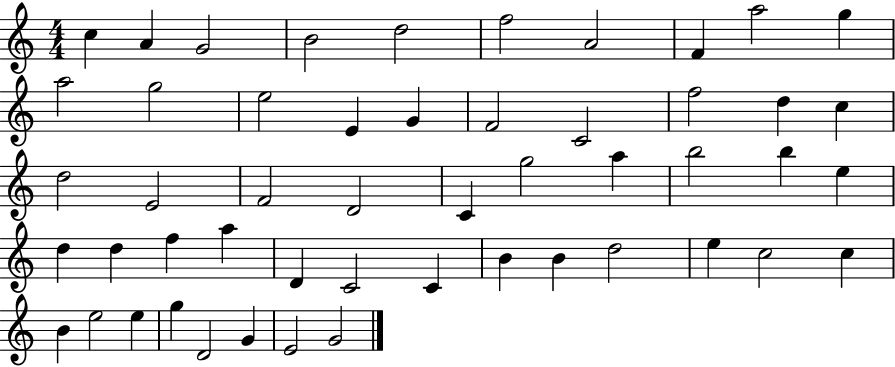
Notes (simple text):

C5/q A4/q G4/h B4/h D5/h F5/h A4/h F4/q A5/h G5/q A5/h G5/h E5/h E4/q G4/q F4/h C4/h F5/h D5/q C5/q D5/h E4/h F4/h D4/h C4/q G5/h A5/q B5/h B5/q E5/q D5/q D5/q F5/q A5/q D4/q C4/h C4/q B4/q B4/q D5/h E5/q C5/h C5/q B4/q E5/h E5/q G5/q D4/h G4/q E4/h G4/h